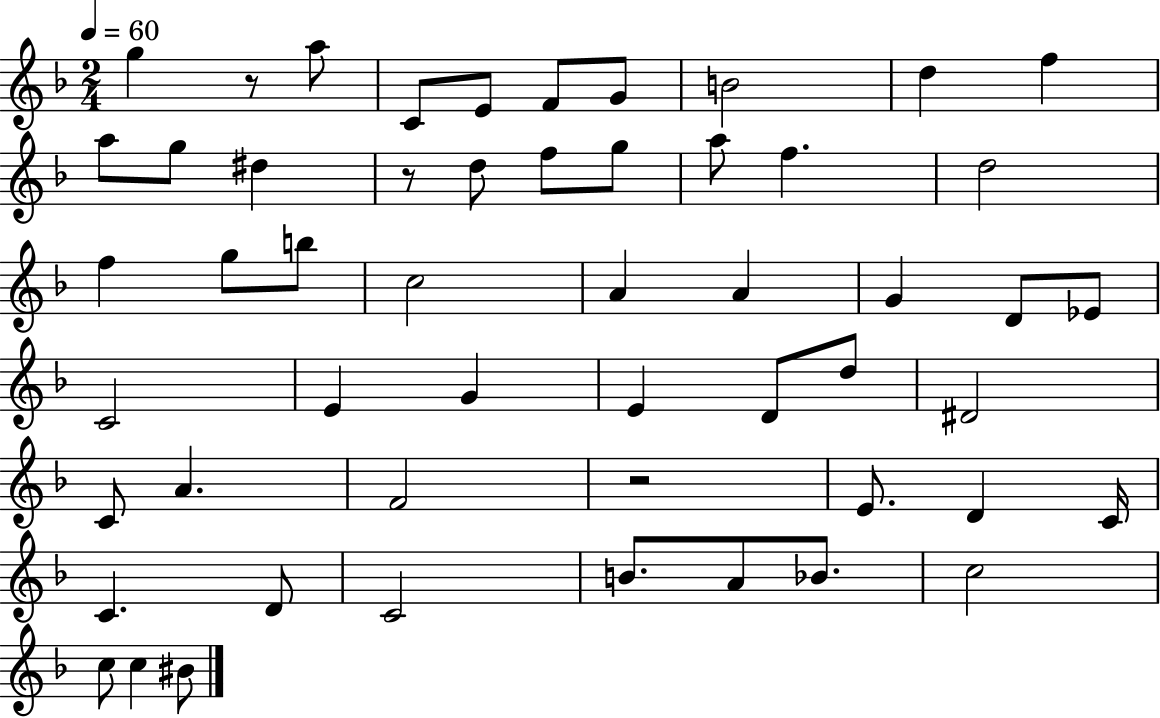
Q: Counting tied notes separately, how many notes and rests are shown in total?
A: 53